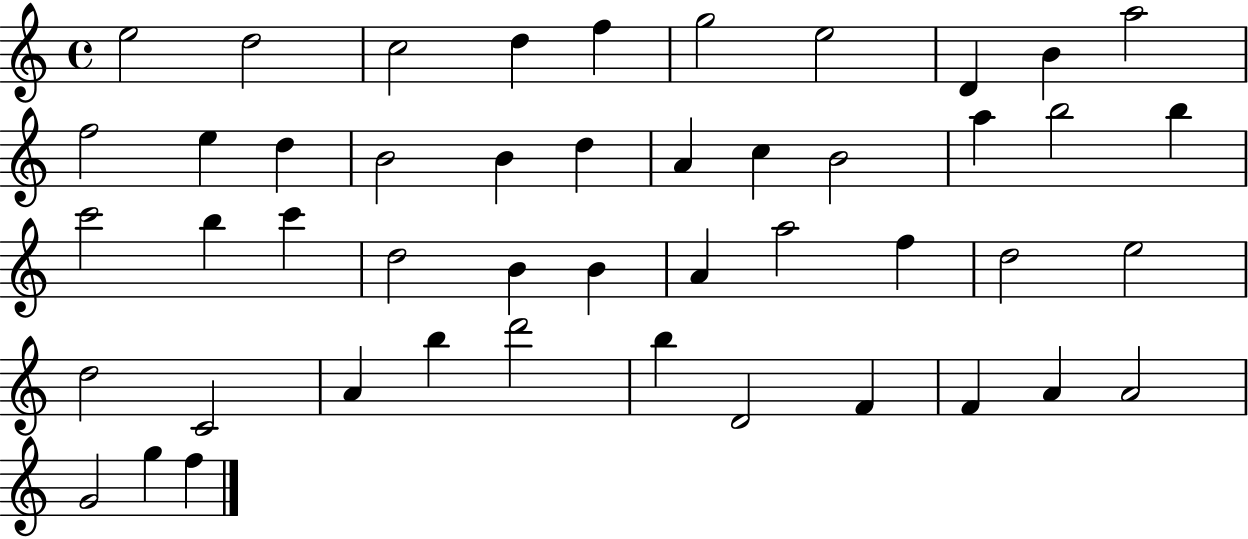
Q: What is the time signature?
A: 4/4